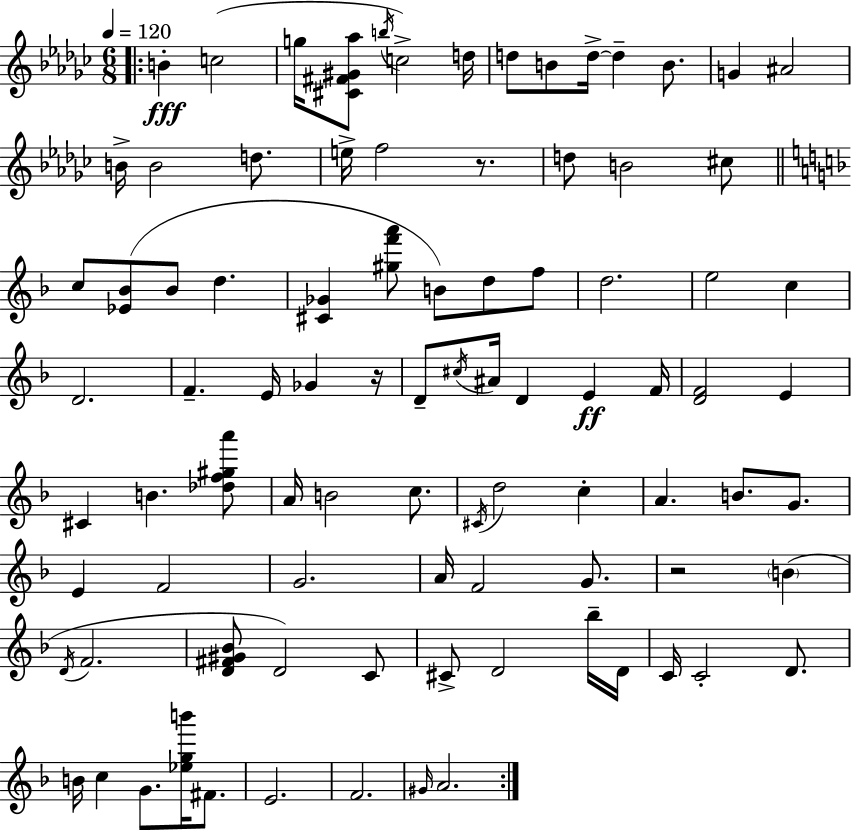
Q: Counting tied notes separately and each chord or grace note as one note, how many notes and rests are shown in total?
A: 89